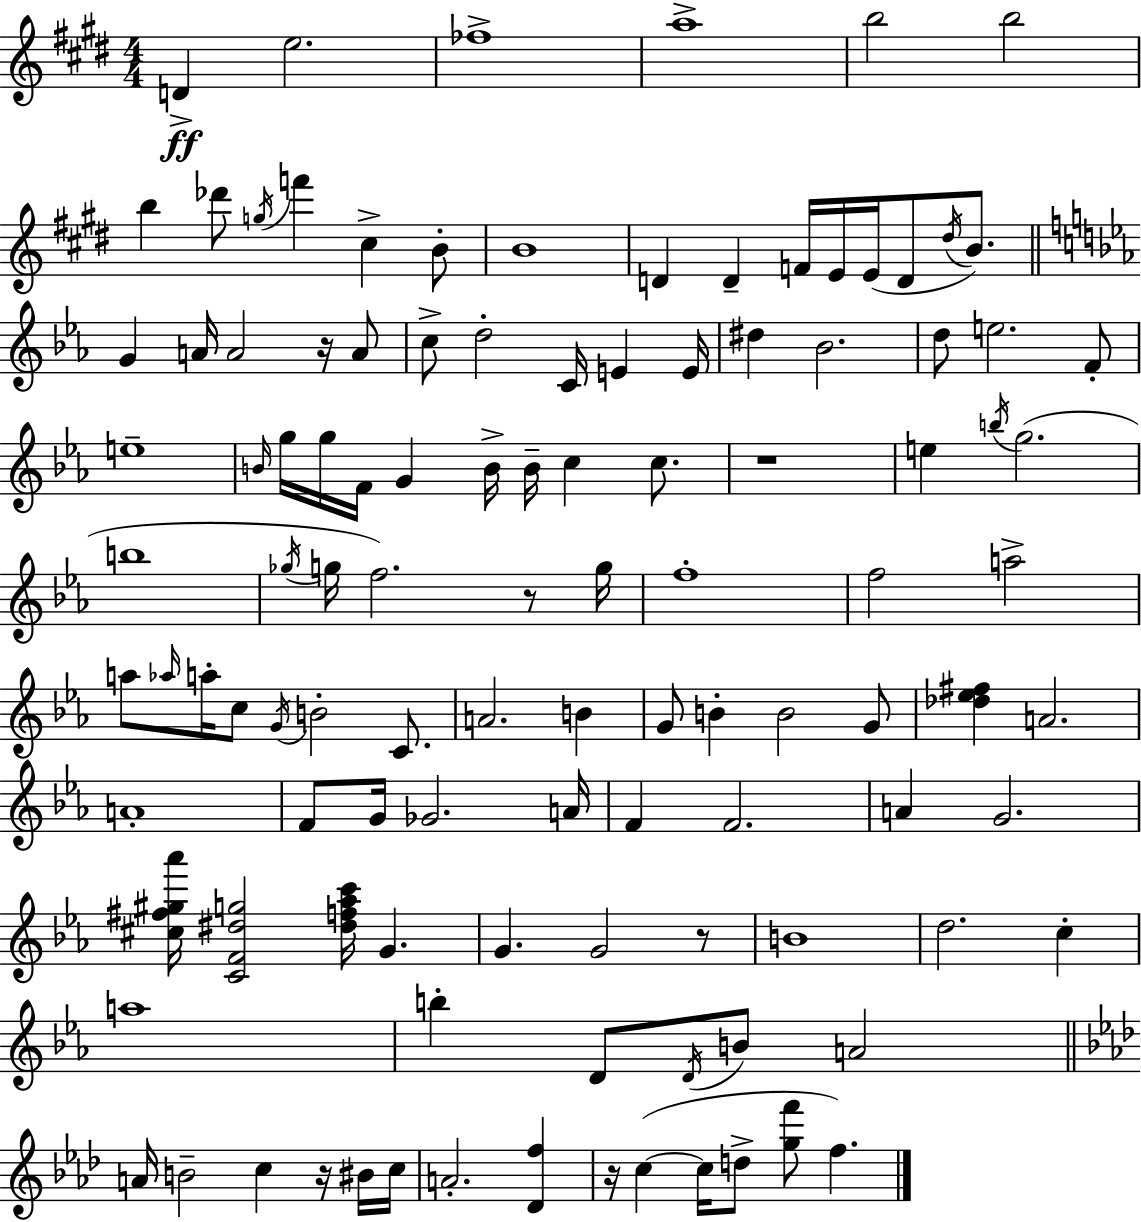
D4/q E5/h. Fb5/w A5/w B5/h B5/h B5/q Db6/e {G5/s} F6/q C#5/q B4/e B4/w D4/q D4/q F4/s E4/s E4/s D4/e {D#5/s} B4/e. G4/q A4/s A4/h R/s A4/e C5/e D5/h C4/s E4/q E4/s D#5/q Bb4/h. D5/e E5/h. F4/e E5/w {B4/s} G5/s G5/s F4/s G4/q B4/s B4/s C5/q C5/e. R/w E5/q {B5/s} G5/h. B5/w {Gb5/s} G5/s F5/h. R/e G5/s F5/w F5/h A5/h A5/e {Ab5/s} A5/s C5/e {G4/s} B4/h C4/e. A4/h. B4/q G4/e B4/q B4/h G4/e [Db5,Eb5,F#5]/q A4/h. A4/w F4/e G4/s Gb4/h. A4/s F4/q F4/h. A4/q G4/h. [C#5,F#5,G#5,Ab6]/s [C4,F4,D#5,G5]/h [D#5,F5,Ab5,C6]/s G4/q. G4/q. G4/h R/e B4/w D5/h. C5/q A5/w B5/q D4/e {D4/s} B4/e A4/h A4/s B4/h C5/q R/s B#4/s C5/s A4/h. [Db4,F5]/q R/s C5/q C5/s D5/e [G5,F6]/e F5/q.